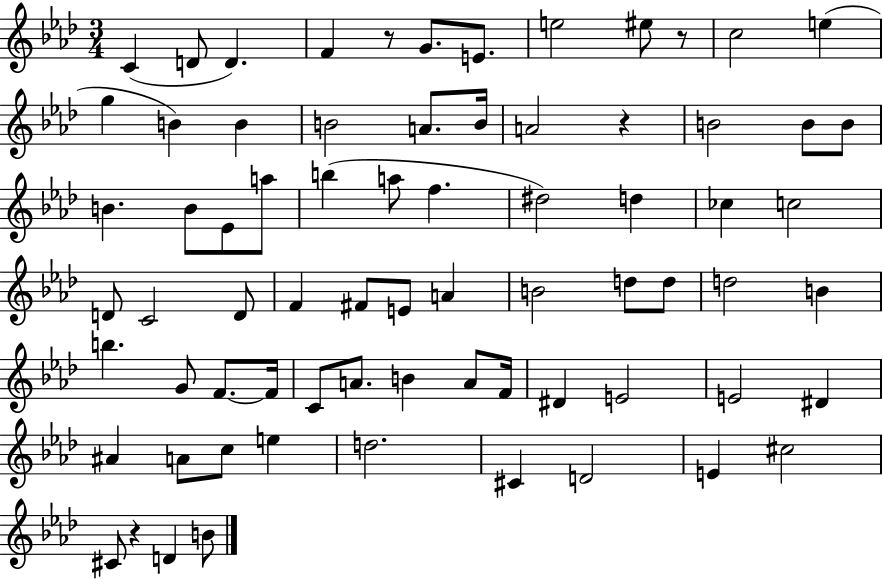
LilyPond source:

{
  \clef treble
  \numericTimeSignature
  \time 3/4
  \key aes \major
  c'4( d'8 d'4.) | f'4 r8 g'8. e'8. | e''2 eis''8 r8 | c''2 e''4( | \break g''4 b'4) b'4 | b'2 a'8. b'16 | a'2 r4 | b'2 b'8 b'8 | \break b'4. b'8 ees'8 a''8 | b''4( a''8 f''4. | dis''2) d''4 | ces''4 c''2 | \break d'8 c'2 d'8 | f'4 fis'8 e'8 a'4 | b'2 d''8 d''8 | d''2 b'4 | \break b''4. g'8 f'8.~ f'16 | c'8 a'8. b'4 a'8 f'16 | dis'4 e'2 | e'2 dis'4 | \break ais'4 a'8 c''8 e''4 | d''2. | cis'4 d'2 | e'4 cis''2 | \break cis'8 r4 d'4 b'8 | \bar "|."
}